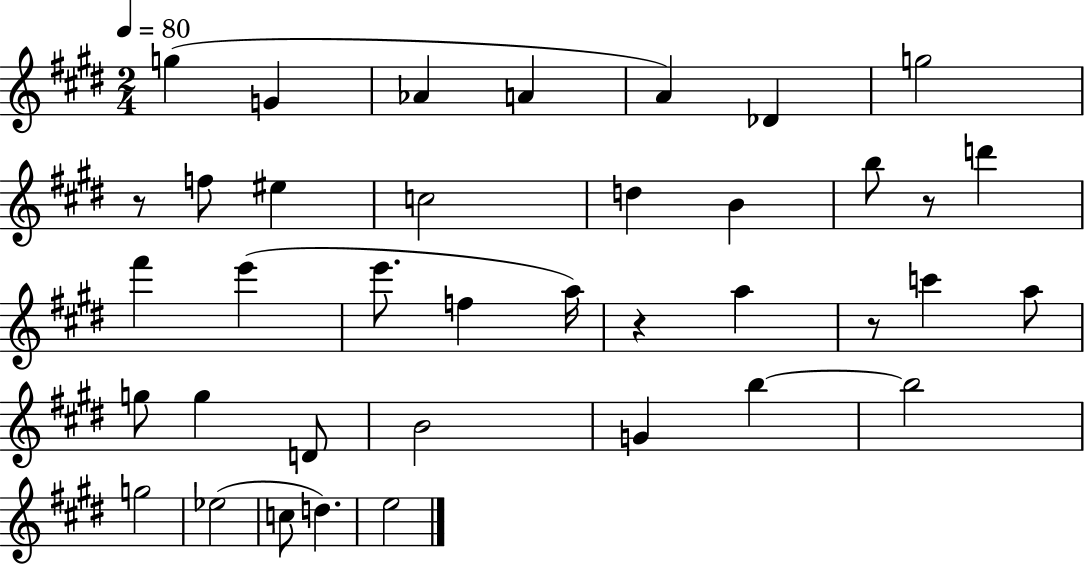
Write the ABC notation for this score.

X:1
T:
M:2/4
L:1/8
Q:1/4=80
K:E
(=g2 =G2 | _A2 =A2 | A2) _D2 | =g4 |
z =f ^e2 | =c4 | =d2 B2 | b z =d'2 |
f'2 (e'2 | e'3/2 =f2 a/2) | z2 a2 | z =c'2 a |
=g =g2 =D | B4 | =G2 b2- | b4 |
=g4 | (_e4 | =c =d3) | e4 |]